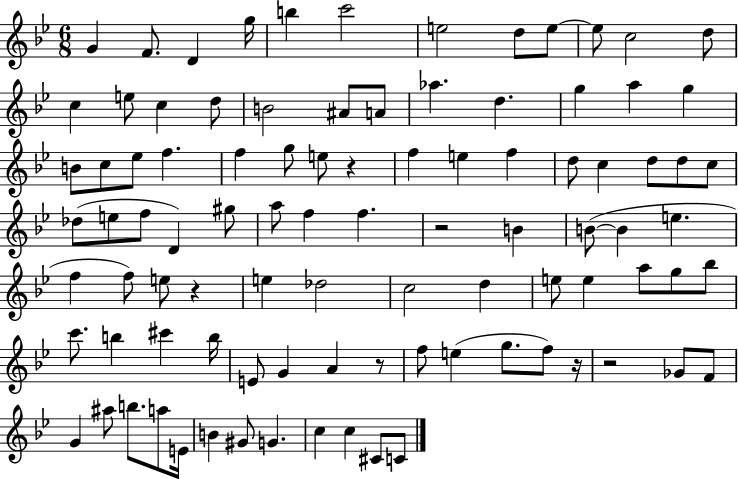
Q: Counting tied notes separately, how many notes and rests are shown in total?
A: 94